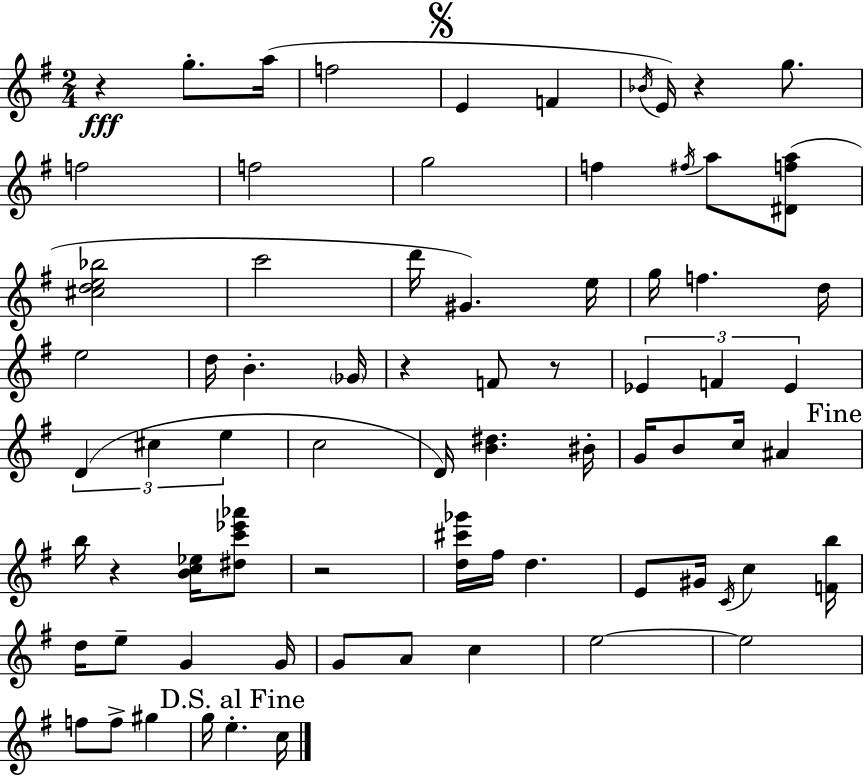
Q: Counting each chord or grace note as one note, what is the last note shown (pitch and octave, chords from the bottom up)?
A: C5